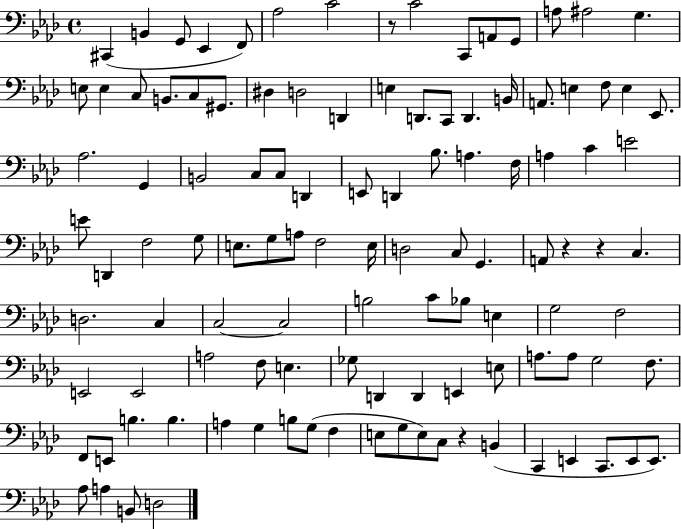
C#2/q B2/q G2/e Eb2/q F2/e Ab3/h C4/h R/e C4/h C2/e A2/e G2/e A3/e A#3/h G3/q. E3/e E3/q C3/e B2/e. C3/e G#2/e. D#3/q D3/h D2/q E3/q D2/e. C2/e D2/q. B2/s A2/e. E3/q F3/e E3/q Eb2/e. Ab3/h. G2/q B2/h C3/e C3/e D2/q E2/e D2/q Bb3/e. A3/q. F3/s A3/q C4/q E4/h E4/e D2/q F3/h G3/e E3/e. G3/e A3/e F3/h E3/s D3/h C3/e G2/q. A2/e R/q R/q C3/q. D3/h. C3/q C3/h C3/h B3/h C4/e Bb3/e E3/q G3/h F3/h E2/h E2/h A3/h F3/e E3/q. Gb3/e D2/q D2/q E2/q E3/e A3/e. A3/e G3/h F3/e. F2/e E2/e B3/q. B3/q. A3/q G3/q B3/e G3/e F3/q E3/e G3/e E3/e C3/e R/q B2/q C2/q E2/q C2/e. E2/e E2/e. Ab3/e A3/q B2/e D3/h